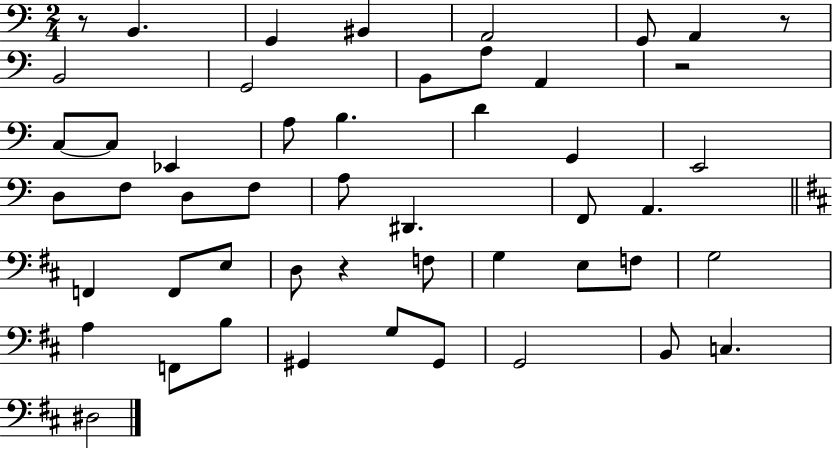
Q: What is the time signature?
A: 2/4